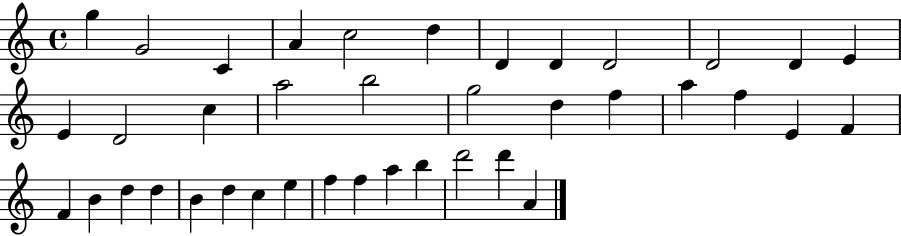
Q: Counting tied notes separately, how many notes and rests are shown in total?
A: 39